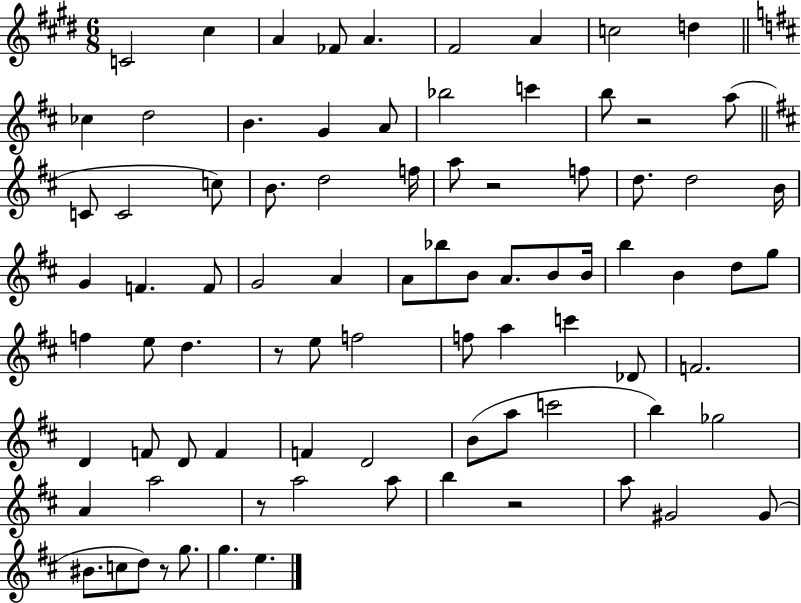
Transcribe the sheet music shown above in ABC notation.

X:1
T:
M:6/8
L:1/8
K:E
=C4 ^c2 | A2 _F A3 | F4 A2 | =c4 =d2 ||
K:D
_c2 d4 | B3 G2 A | _b4 =c'2 | b z4 (a ||
K:Bm
=C =C4 =c) | B3/2 d4 =f/2 | a z4 =f | d3/2 d4 B/2 |
G2 =F3 =F | G4 A2 | A _b =B A3/2 =B =B/2 | b2 B2 d g |
=f2 e d3 | z e =f4 | =f a2 =c'2 _D | =F6 |
D2 =F D =F2 | =F2 D4 | (B a =c'4 | b2) _g4 |
A2 a4 | z a4 a | b2 z4 | a ^G4 (^G |
^B3/2 =c d) z g3/2 | g3 e3 |]